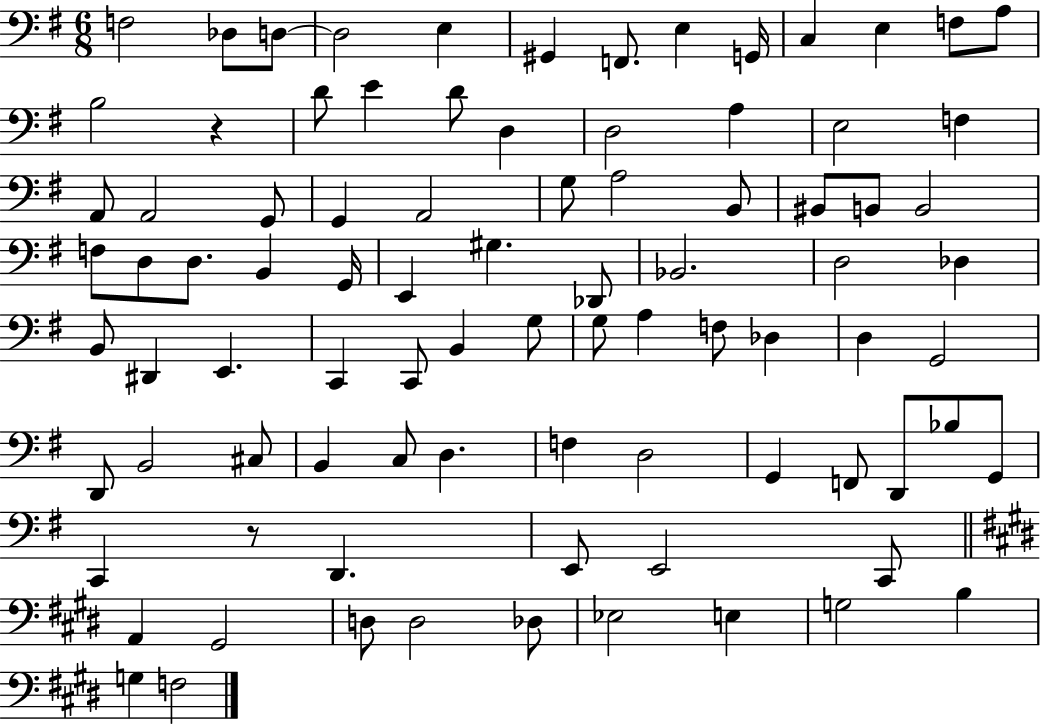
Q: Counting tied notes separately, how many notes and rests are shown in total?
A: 88